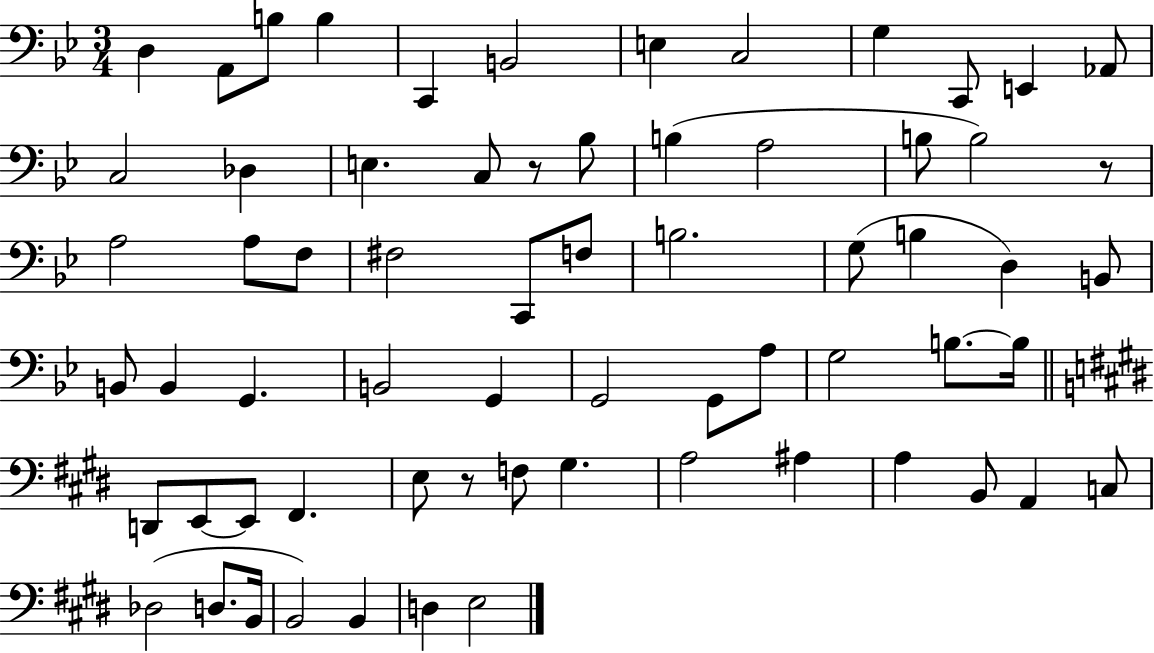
X:1
T:
M:3/4
L:1/8
K:Bb clef=bass
D,2 A,, =B, =B,2 | C,,2 =B,,4 | =E,2 C,4 | G,2 C,, =E,,2 _A,, |
C,4 _D,2 | =E,3 C, z B, | (=B,2 A,4 | =B, =B,4) z |
A,4 A, F, | ^F,4 C,, =F, | =B,6 | (G, =B,2 D,2) =B,, |
=B,, =B,,2 G,,3 | =B,,4 G,,2 | G,,4 G,, A, | G,4 =B,3/2- =B,/2 ||
K:E clef=bass
=D,, E,,- E,, F,,3 | E, z =F, G,3 | A,4 ^A,2 | A,2 B,, A,,2 =C, |
(_D,4 =D,3/2 B,,/2 | B,,4) B,,2 | =D,2 E,4 |]